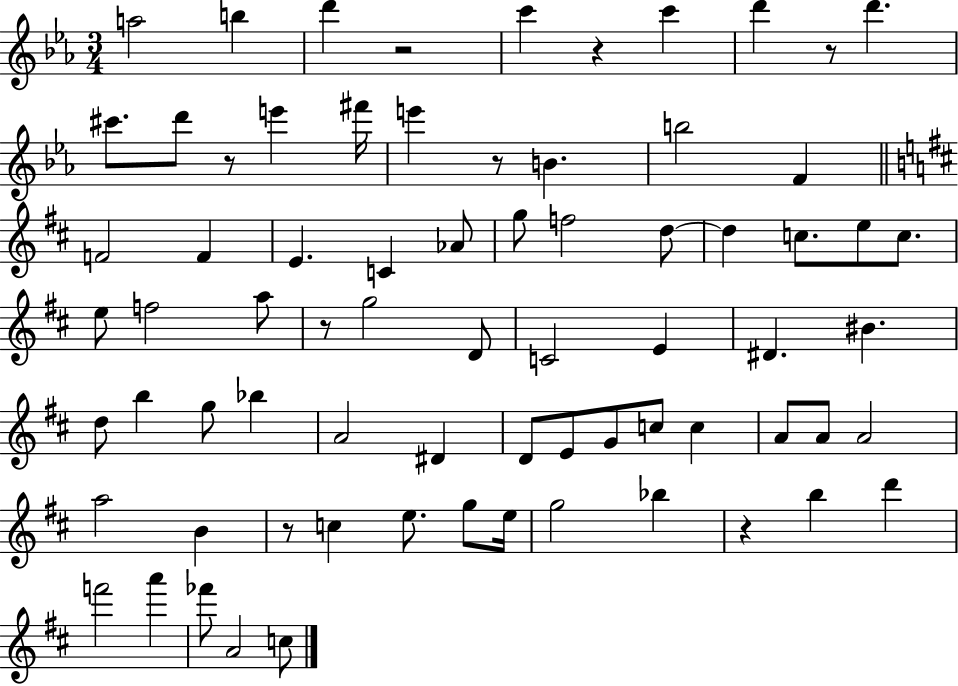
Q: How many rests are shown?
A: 8